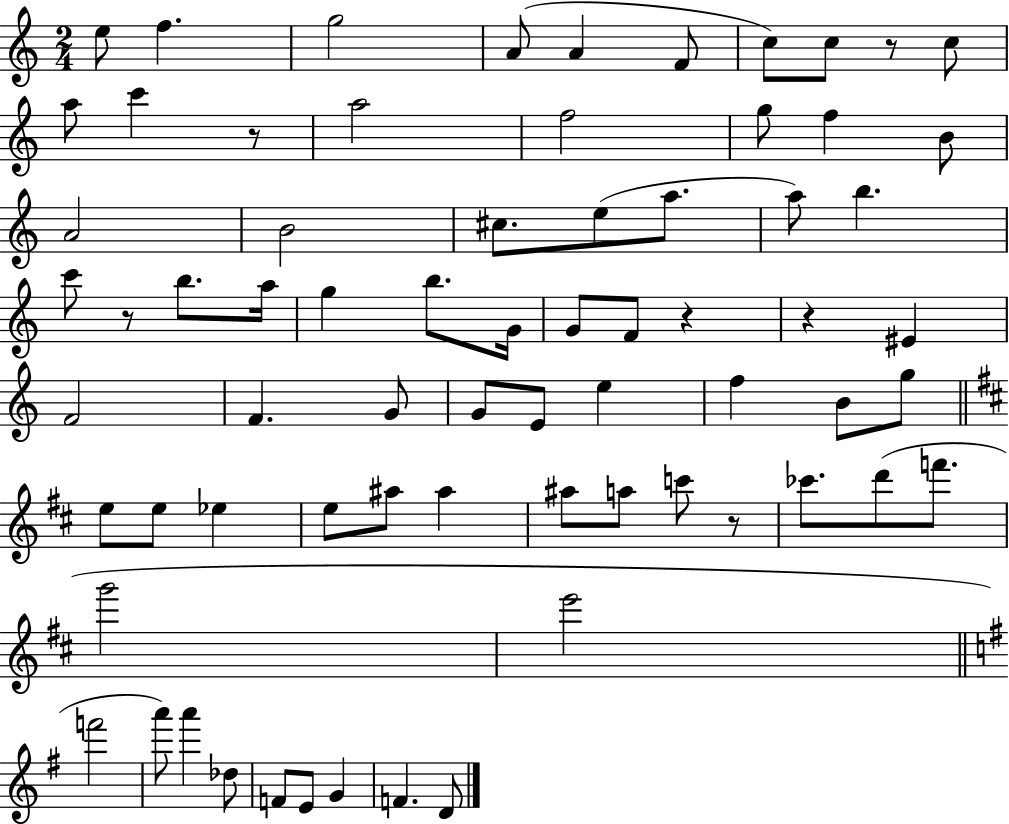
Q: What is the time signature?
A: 2/4